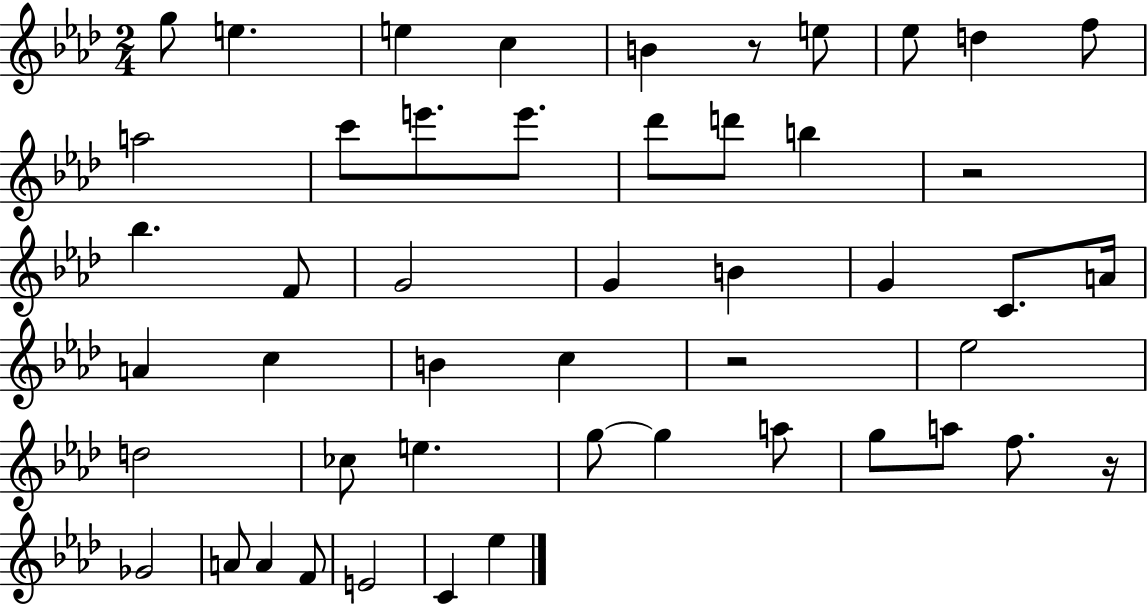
G5/e E5/q. E5/q C5/q B4/q R/e E5/e Eb5/e D5/q F5/e A5/h C6/e E6/e. E6/e. Db6/e D6/e B5/q R/h Bb5/q. F4/e G4/h G4/q B4/q G4/q C4/e. A4/s A4/q C5/q B4/q C5/q R/h Eb5/h D5/h Cb5/e E5/q. G5/e G5/q A5/e G5/e A5/e F5/e. R/s Gb4/h A4/e A4/q F4/e E4/h C4/q Eb5/q